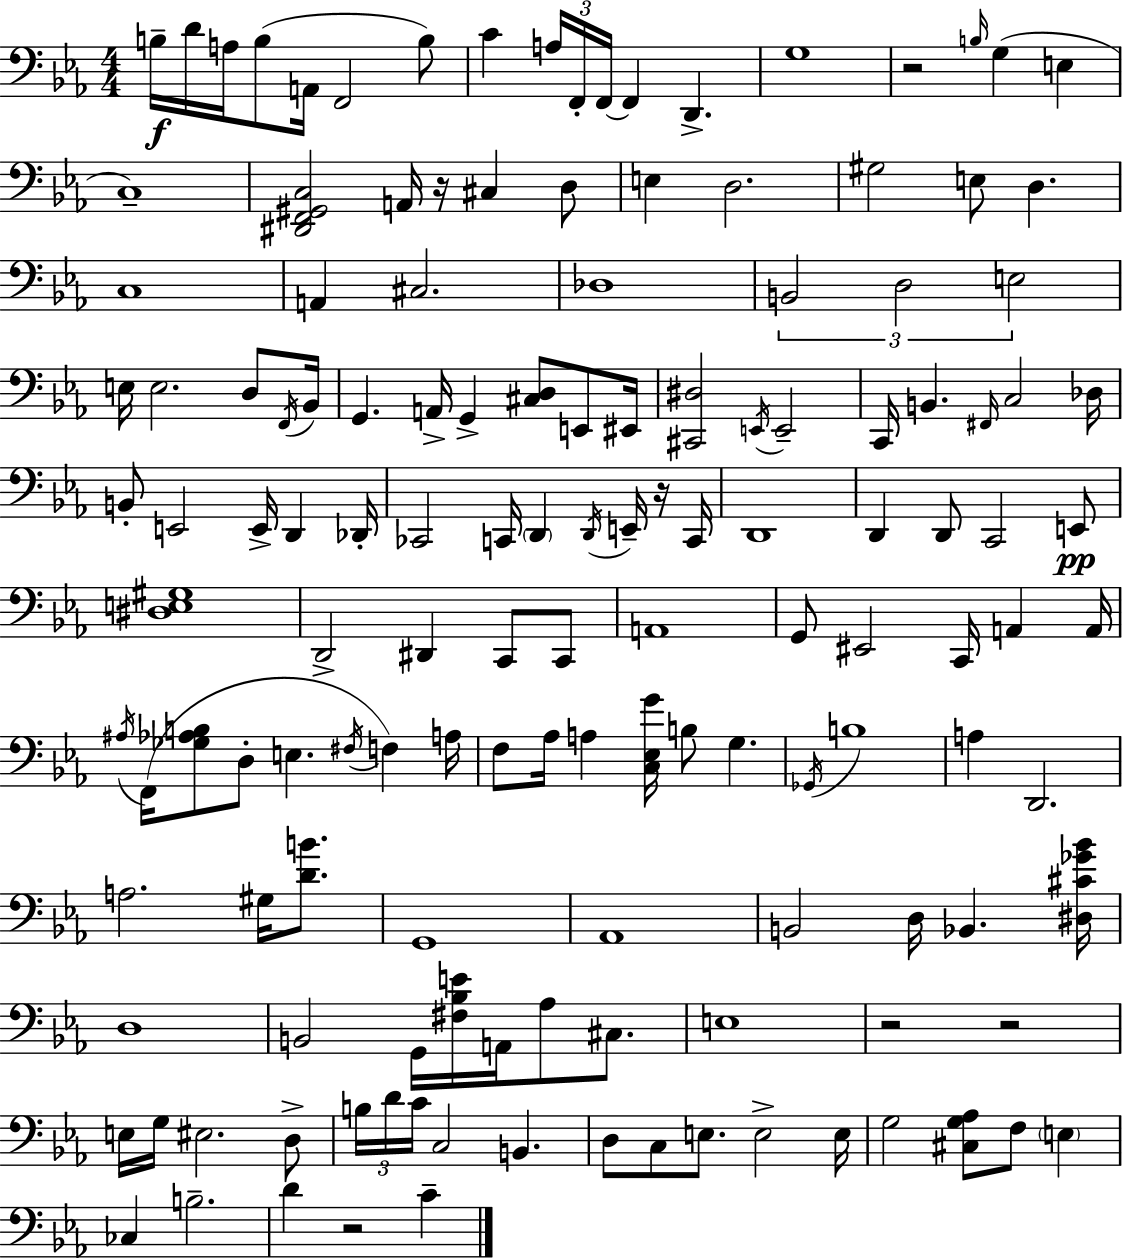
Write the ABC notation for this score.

X:1
T:
M:4/4
L:1/8
K:Eb clef=bass
!f!!tenuto!=B,/2 D/2 =A,/2 (=B, =A,,/2 F,,4 =B,) | C2 (3=A,/2 .F,,/2 F,,/2- F,,2 !accent!D,,3 | G,8 | z4 {=B,/2} (G,2 =E,2 |
!tenuto!C,8) | [^D,,F,,^G,,C,]4 =A,,/2 z/2 ^C,2 =D, | =E,2 D,6 | ^G,4 =E, D,3 |
C,8 | =A,,2 ^C,6 | _D,8 | (3=B,,4 D,4 =E,4 |
=E,/2 =E,6 D, {/F,,/2} B,,/2 | G,,3 !accent!=A,,/2 !accent!G,,2 [^C,D,] =E,, ^E,,/2 | [^C,,^D,]4 {/=E,,/2} !tenuto!=E,,4 | C,,/2 =B,,3 {^F,,/2} C,4 _D,/2 |
.=B,, =E,,4 !accent!=E,,/2 D,,2 ._D,,/2 | _C,,4 =C,,/2 D,,2 {/D,,/2} !tenuto!=E,,/2 z/2 =C,,/2 | D,,8 | D,,2 D,, C,,4 !pp!=E,, |
[^D,=E,^G,]8 | !accent!D,,4 ^D,,2 C,, C,, | =A,,8 | G,, ^E,,4 C,,/2 =A,,2 =A,,/2 |
{/^A,/2} (F,,/2 [_G,_A,=B,] .D, =E,3 {/^F,/2} =F,2) =A,/2 | F, A,/2 =A,2 [C,E,G]/2 =B, G,3 | {/_G,,/2} =B,8 | =A,2 D,,6 |
=A,6 ^G,/2 [D=B]3/2 | G,,8 | A,,8 | =B,,4 D,/2 _B,,3 [^D,^C_G_B]/2 |
D,8 | =B,,4 G,,/2 [^F,_B,=E]/2 =A,,/2 _A, ^C,3/2 | =E,8 | z4 z4 |
=E,/2 G,/2 ^E,6 !accent!D, | (3=B,/2 D/2 C/2 C,4 =B,,3 | D, C, =E,3/2 !accent!=E,4 =E,/2 | G,4 [^C,G,A,] F, =E,2 |
_C,2 !tenuto!=B,6 | D2 z4 !tenuto!C2 |]